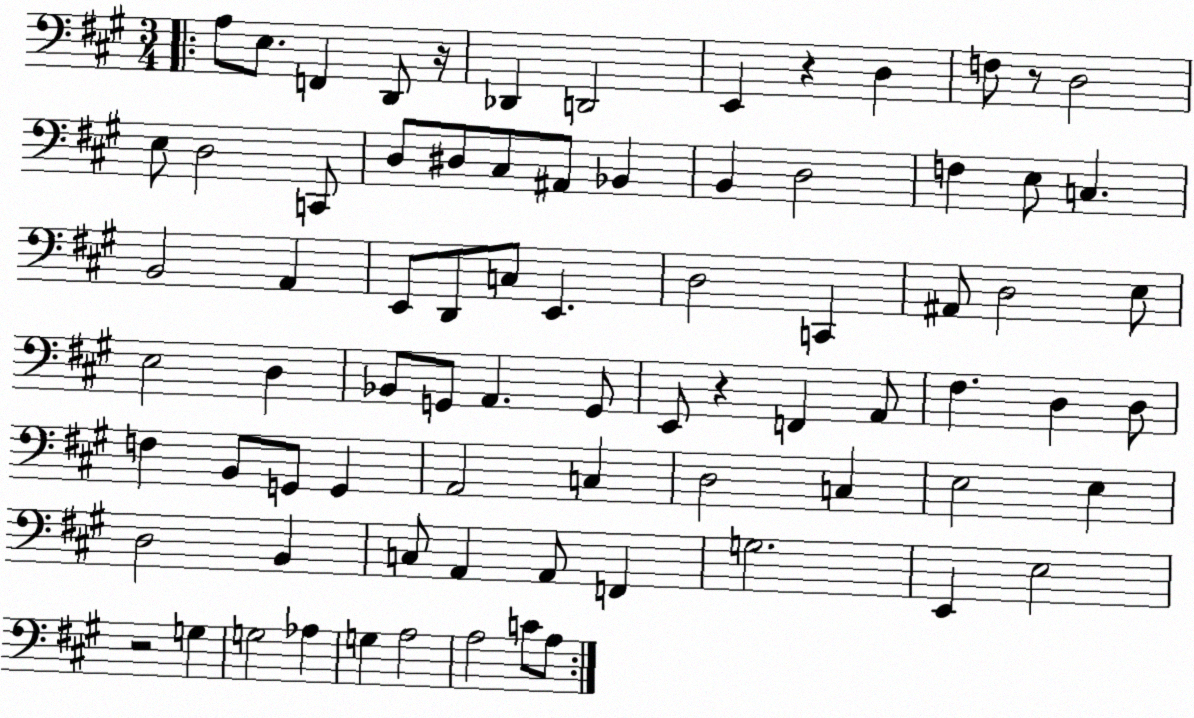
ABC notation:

X:1
T:
M:3/4
L:1/8
K:A clef=bass
|: A, E,3/2 =F,,2 D,, z/2 | _D,,2 =D,,4 | E,,2 z2 D,2 | =F, z D,4 |
E, D,4 =C,, | D, ^D, C, ^A,, _B,,2 | B,,2 D,4 | =F,2 E, =C,3 |
B,,4 A,,2 | E,, D,, =C, E,,3 | D,4 =C,,2 | ^A,, D,4 E, |
E,4 D,2 | _B,, =G,, A,,3 =G,, | E,, z2 =F,,2 A,, | F,3 D,2 D, |
=F,2 B,, =G,, =G,,2 | A,,4 =C,2 | D,4 =C,2 | E,4 E,2 |
D,4 B,,2 | =C, A,,2 A,, =F,,2 | =G,6 | E,,2 E,4 |
z4 =G,2 | =G,4 _A,2 | =G,2 A,4 | A,4 =C A, :|